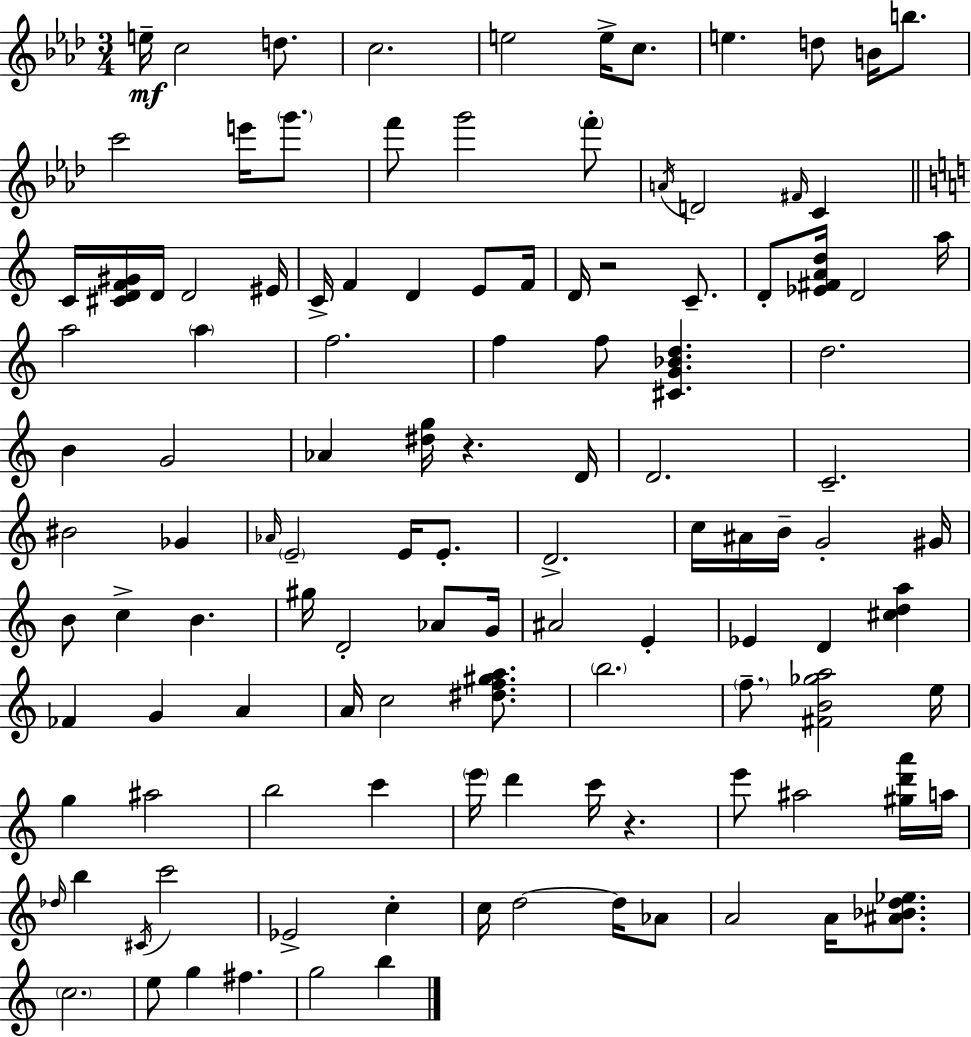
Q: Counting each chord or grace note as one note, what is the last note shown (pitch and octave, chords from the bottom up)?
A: B5